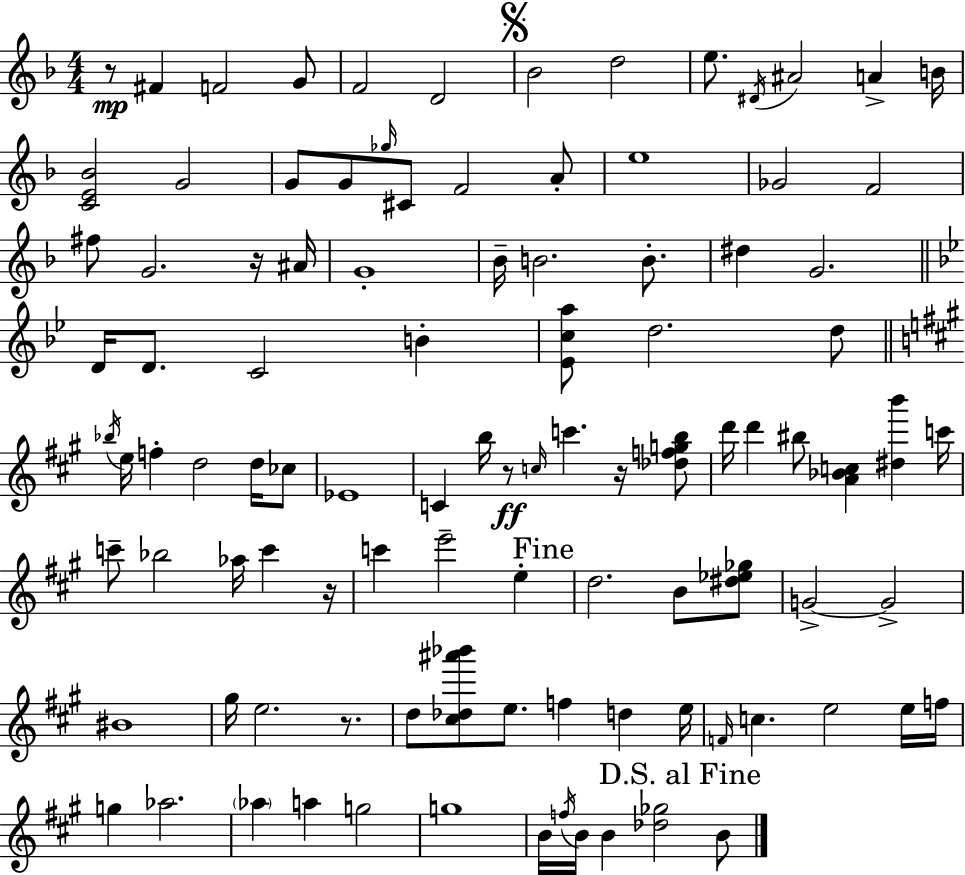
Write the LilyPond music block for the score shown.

{
  \clef treble
  \numericTimeSignature
  \time 4/4
  \key f \major
  r8\mp fis'4 f'2 g'8 | f'2 d'2 | \mark \markup { \musicglyph "scripts.segno" } bes'2 d''2 | e''8. \acciaccatura { dis'16 } ais'2 a'4-> b'16 | \break <c' e' bes'>2 g'2 | g'8 g'8 \grace { ges''16 } cis'8 f'2 a'8-. | e''1 | ges'2 f'2 | \break fis''8 g'2. r16 ais'16 | g'1-. | bes'16-- b'2. b'8.-. | dis''4 g'2. | \break \bar "||" \break \key bes \major d'16 d'8. c'2 b'4-. | <ees' c'' a''>8 d''2. d''8 | \bar "||" \break \key a \major \acciaccatura { bes''16 } e''16 f''4-. d''2 d''16 ces''8 | ees'1 | c'4 b''16 r8\ff \grace { c''16 } c'''4. r16 <des'' f'' g'' b''>8 | d'''16 d'''4 bis''8 <a' bes' c''>4 <dis'' b'''>4 c'''16 | \break c'''8-- bes''2 aes''16 c'''4 r16 | c'''4 e'''2-- e''4-. | \once \override Score.RehearsalMark.break-visibility = #begin-of-line-invisible \once \override Score.RehearsalMark.self-alignment-X = #RIGHT \mark "Fine" d''2. b'8 <dis'' ees'' ges''>8 | g'2->~ g'2-> | \break bis'1 | gis''16 e''2. r8. | d''8 <cis'' des'' ais''' bes'''>8 e''8. f''4 d''4 e''16 | \grace { f'16 } c''4. e''2 e''16 f''16 | \break g''4 aes''2. | \parenthesize aes''4 a''4 g''2 | g''1 | b'16 \acciaccatura { f''16 } b'16 b'4 <des'' ges''>2 b'8 | \break \once \override Score.RehearsalMark.break-visibility = #begin-of-line-invisible \once \override Score.RehearsalMark.self-alignment-X = #RIGHT \mark "D.S. al Fine" \bar "|."
}